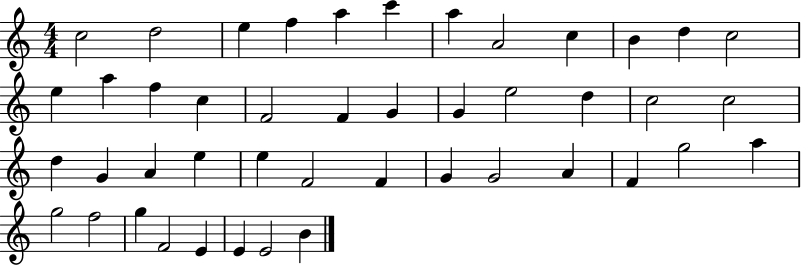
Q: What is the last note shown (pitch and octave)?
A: B4